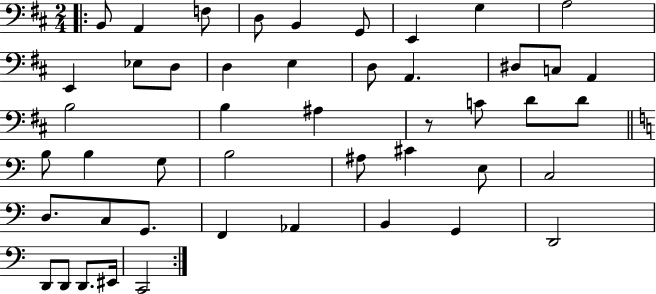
X:1
T:
M:2/4
L:1/8
K:D clef=bass
|: B,, A,,2 =F, | D, B,,2 G,, | E,,2 G,2 | A,4 |
E,,2 _E, D, | D,2 E,2 | D, A,,3 | ^D, =C, A,,2 |
B,4 | B,2 ^A,2 | z =C D D ||
K:Am clef=bass
B, B,2 G, | B,4 | ^A, ^C2 E, | C,4 |
D,3/2 C, G,,3/2 | F,,2 _A,,2 | B,,2 G,,2 | D,,4 |
D,, D,, D,,3/2 ^E,,/2 | C,,4 :|